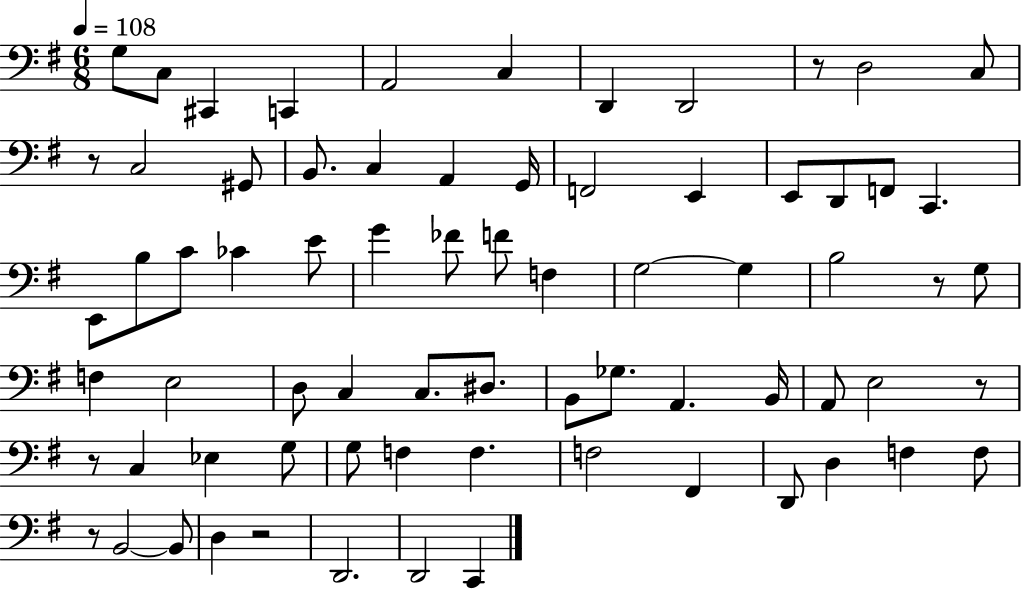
{
  \clef bass
  \numericTimeSignature
  \time 6/8
  \key g \major
  \tempo 4 = 108
  g8 c8 cis,4 c,4 | a,2 c4 | d,4 d,2 | r8 d2 c8 | \break r8 c2 gis,8 | b,8. c4 a,4 g,16 | f,2 e,4 | e,8 d,8 f,8 c,4. | \break e,8 b8 c'8 ces'4 e'8 | g'4 fes'8 f'8 f4 | g2~ g4 | b2 r8 g8 | \break f4 e2 | d8 c4 c8. dis8. | b,8 ges8. a,4. b,16 | a,8 e2 r8 | \break r8 c4 ees4 g8 | g8 f4 f4. | f2 fis,4 | d,8 d4 f4 f8 | \break r8 b,2~ b,8 | d4 r2 | d,2. | d,2 c,4 | \break \bar "|."
}